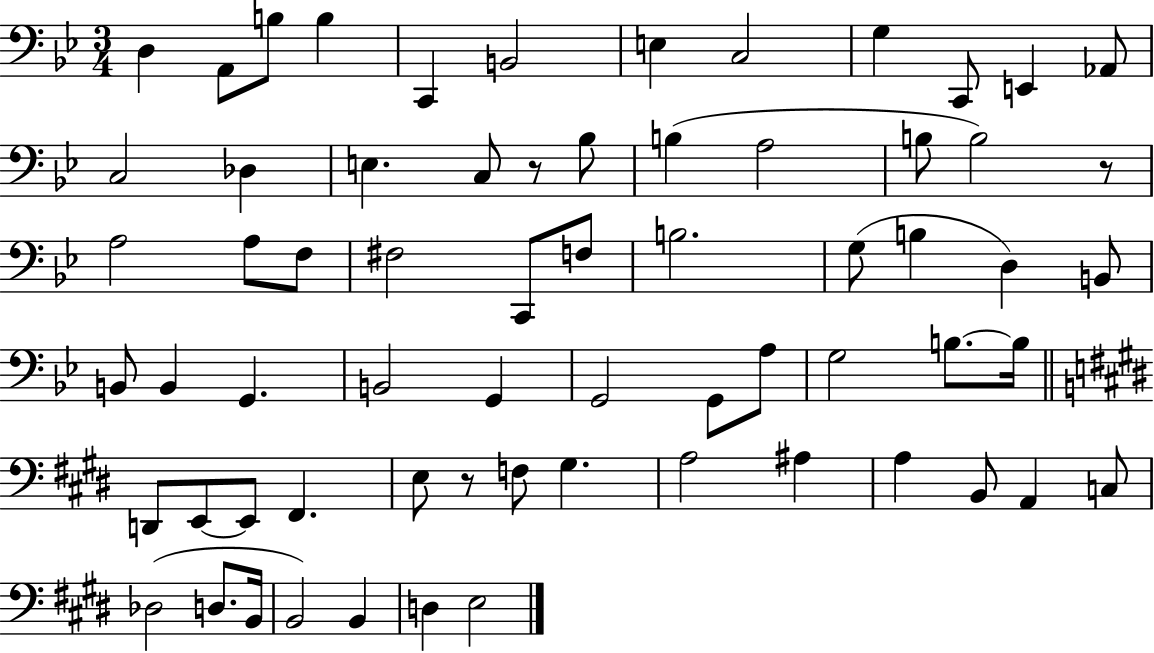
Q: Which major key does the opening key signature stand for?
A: Bb major